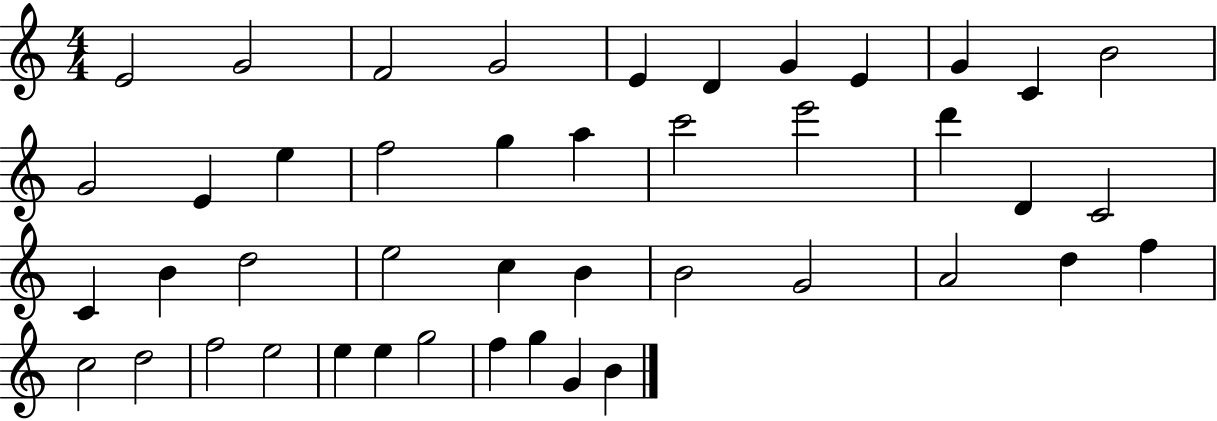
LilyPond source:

{
  \clef treble
  \numericTimeSignature
  \time 4/4
  \key c \major
  e'2 g'2 | f'2 g'2 | e'4 d'4 g'4 e'4 | g'4 c'4 b'2 | \break g'2 e'4 e''4 | f''2 g''4 a''4 | c'''2 e'''2 | d'''4 d'4 c'2 | \break c'4 b'4 d''2 | e''2 c''4 b'4 | b'2 g'2 | a'2 d''4 f''4 | \break c''2 d''2 | f''2 e''2 | e''4 e''4 g''2 | f''4 g''4 g'4 b'4 | \break \bar "|."
}